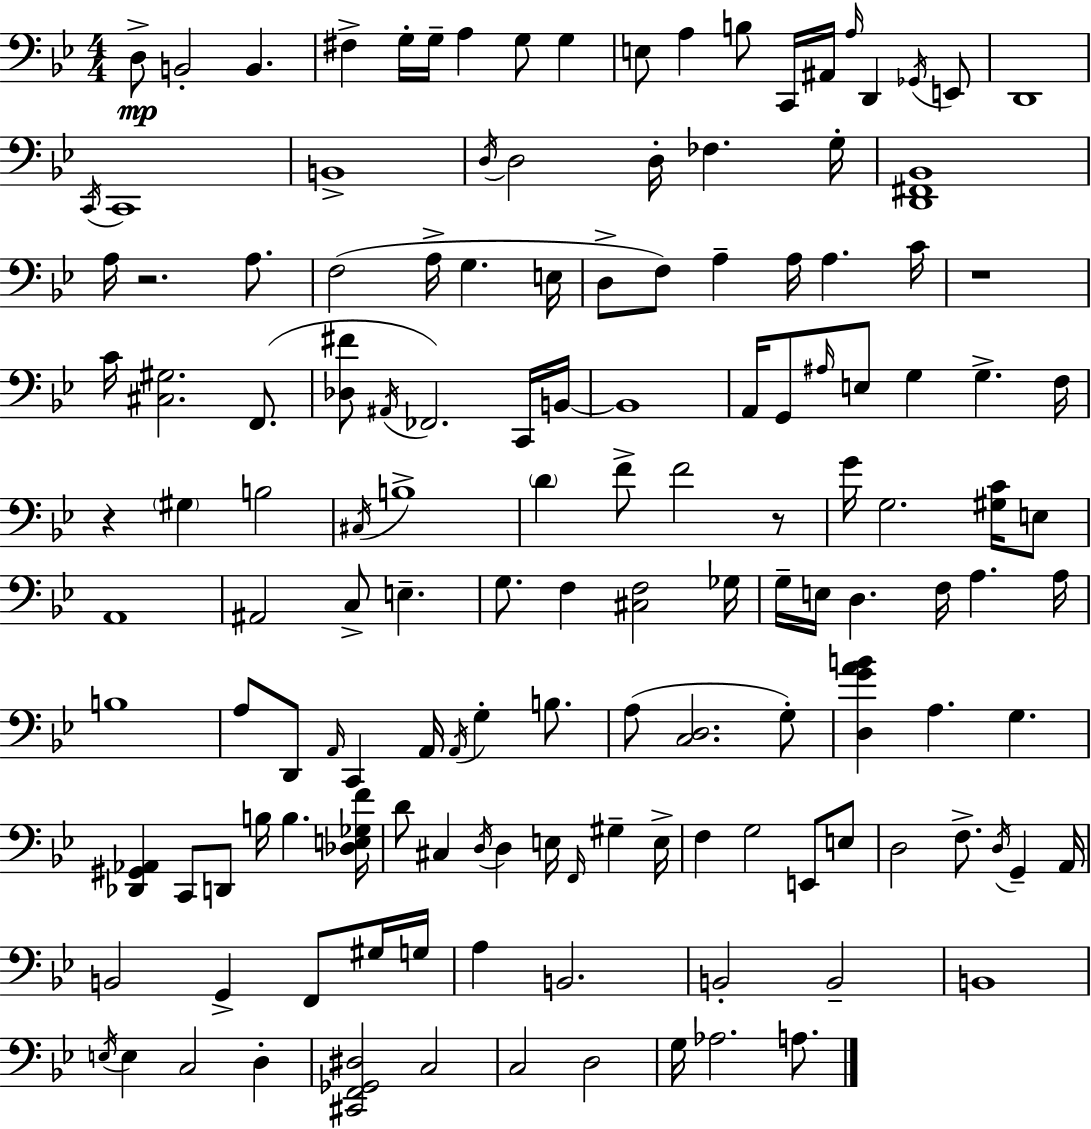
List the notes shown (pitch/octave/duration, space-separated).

D3/e B2/h B2/q. F#3/q G3/s G3/s A3/q G3/e G3/q E3/e A3/q B3/e C2/s A#2/s {A3/s} D2/q {Gb2/s} E2/e D2/w {C2/s} C2/w B2/w {D3/s} D3/h D3/s Fb3/q. G3/s [D2,F#2,Bb2]/w A3/s R/h. A3/e. F3/h A3/s G3/q. E3/s D3/e F3/e A3/q A3/s A3/q. C4/s R/w C4/s [C#3,G#3]/h. F2/e. [Db3,F#4]/e {A#2/s} Fb2/h. C2/s B2/s B2/w A2/s G2/e {A#3/s} E3/e G3/q G3/q. F3/s R/q G#3/q B3/h {C#3/s} B3/w D4/q F4/e F4/h R/e G4/s G3/h. [G#3,C4]/s E3/e A2/w A#2/h C3/e E3/q. G3/e. F3/q [C#3,F3]/h Gb3/s G3/s E3/s D3/q. F3/s A3/q. A3/s B3/w A3/e D2/e {A2/s} C2/q A2/s {A2/s} G3/q B3/e. A3/e [C3,D3]/h. G3/e [D3,G4,A4,B4]/q A3/q. G3/q. [Db2,G#2,Ab2]/q C2/e D2/e B3/s B3/q. [Db3,E3,Gb3,F4]/s D4/e C#3/q {D3/s} D3/q E3/s {F2/s} G#3/q E3/s F3/q G3/h E2/e E3/e D3/h F3/e. {D3/s} G2/q A2/s B2/h G2/q F2/e G#3/s G3/s A3/q B2/h. B2/h B2/h B2/w {E3/s} E3/q C3/h D3/q [C#2,F2,Gb2,D#3]/h C3/h C3/h D3/h G3/s Ab3/h. A3/e.